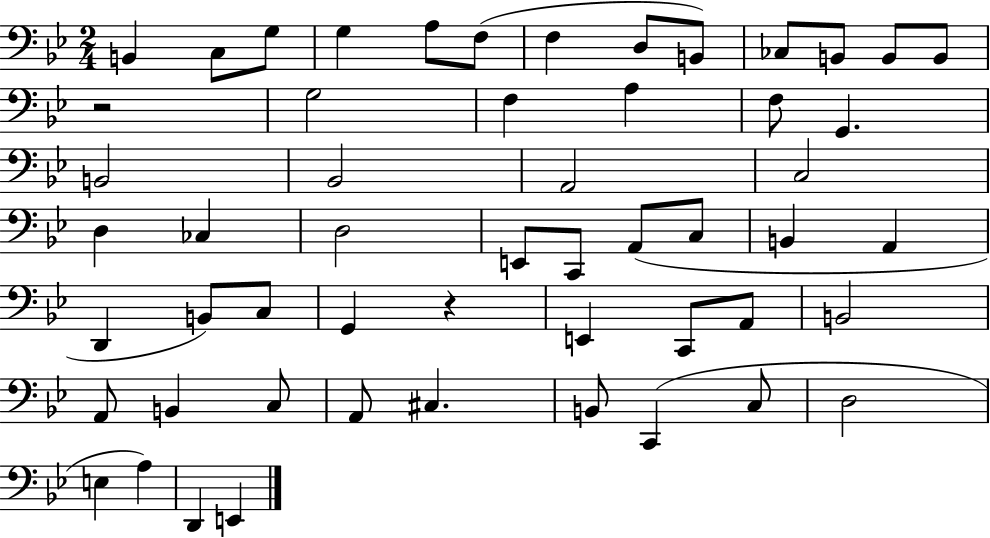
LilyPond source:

{
  \clef bass
  \numericTimeSignature
  \time 2/4
  \key bes \major
  b,4 c8 g8 | g4 a8 f8( | f4 d8 b,8) | ces8 b,8 b,8 b,8 | \break r2 | g2 | f4 a4 | f8 g,4. | \break b,2 | bes,2 | a,2 | c2 | \break d4 ces4 | d2 | e,8 c,8 a,8( c8 | b,4 a,4 | \break d,4 b,8) c8 | g,4 r4 | e,4 c,8 a,8 | b,2 | \break a,8 b,4 c8 | a,8 cis4. | b,8 c,4( c8 | d2 | \break e4 a4) | d,4 e,4 | \bar "|."
}